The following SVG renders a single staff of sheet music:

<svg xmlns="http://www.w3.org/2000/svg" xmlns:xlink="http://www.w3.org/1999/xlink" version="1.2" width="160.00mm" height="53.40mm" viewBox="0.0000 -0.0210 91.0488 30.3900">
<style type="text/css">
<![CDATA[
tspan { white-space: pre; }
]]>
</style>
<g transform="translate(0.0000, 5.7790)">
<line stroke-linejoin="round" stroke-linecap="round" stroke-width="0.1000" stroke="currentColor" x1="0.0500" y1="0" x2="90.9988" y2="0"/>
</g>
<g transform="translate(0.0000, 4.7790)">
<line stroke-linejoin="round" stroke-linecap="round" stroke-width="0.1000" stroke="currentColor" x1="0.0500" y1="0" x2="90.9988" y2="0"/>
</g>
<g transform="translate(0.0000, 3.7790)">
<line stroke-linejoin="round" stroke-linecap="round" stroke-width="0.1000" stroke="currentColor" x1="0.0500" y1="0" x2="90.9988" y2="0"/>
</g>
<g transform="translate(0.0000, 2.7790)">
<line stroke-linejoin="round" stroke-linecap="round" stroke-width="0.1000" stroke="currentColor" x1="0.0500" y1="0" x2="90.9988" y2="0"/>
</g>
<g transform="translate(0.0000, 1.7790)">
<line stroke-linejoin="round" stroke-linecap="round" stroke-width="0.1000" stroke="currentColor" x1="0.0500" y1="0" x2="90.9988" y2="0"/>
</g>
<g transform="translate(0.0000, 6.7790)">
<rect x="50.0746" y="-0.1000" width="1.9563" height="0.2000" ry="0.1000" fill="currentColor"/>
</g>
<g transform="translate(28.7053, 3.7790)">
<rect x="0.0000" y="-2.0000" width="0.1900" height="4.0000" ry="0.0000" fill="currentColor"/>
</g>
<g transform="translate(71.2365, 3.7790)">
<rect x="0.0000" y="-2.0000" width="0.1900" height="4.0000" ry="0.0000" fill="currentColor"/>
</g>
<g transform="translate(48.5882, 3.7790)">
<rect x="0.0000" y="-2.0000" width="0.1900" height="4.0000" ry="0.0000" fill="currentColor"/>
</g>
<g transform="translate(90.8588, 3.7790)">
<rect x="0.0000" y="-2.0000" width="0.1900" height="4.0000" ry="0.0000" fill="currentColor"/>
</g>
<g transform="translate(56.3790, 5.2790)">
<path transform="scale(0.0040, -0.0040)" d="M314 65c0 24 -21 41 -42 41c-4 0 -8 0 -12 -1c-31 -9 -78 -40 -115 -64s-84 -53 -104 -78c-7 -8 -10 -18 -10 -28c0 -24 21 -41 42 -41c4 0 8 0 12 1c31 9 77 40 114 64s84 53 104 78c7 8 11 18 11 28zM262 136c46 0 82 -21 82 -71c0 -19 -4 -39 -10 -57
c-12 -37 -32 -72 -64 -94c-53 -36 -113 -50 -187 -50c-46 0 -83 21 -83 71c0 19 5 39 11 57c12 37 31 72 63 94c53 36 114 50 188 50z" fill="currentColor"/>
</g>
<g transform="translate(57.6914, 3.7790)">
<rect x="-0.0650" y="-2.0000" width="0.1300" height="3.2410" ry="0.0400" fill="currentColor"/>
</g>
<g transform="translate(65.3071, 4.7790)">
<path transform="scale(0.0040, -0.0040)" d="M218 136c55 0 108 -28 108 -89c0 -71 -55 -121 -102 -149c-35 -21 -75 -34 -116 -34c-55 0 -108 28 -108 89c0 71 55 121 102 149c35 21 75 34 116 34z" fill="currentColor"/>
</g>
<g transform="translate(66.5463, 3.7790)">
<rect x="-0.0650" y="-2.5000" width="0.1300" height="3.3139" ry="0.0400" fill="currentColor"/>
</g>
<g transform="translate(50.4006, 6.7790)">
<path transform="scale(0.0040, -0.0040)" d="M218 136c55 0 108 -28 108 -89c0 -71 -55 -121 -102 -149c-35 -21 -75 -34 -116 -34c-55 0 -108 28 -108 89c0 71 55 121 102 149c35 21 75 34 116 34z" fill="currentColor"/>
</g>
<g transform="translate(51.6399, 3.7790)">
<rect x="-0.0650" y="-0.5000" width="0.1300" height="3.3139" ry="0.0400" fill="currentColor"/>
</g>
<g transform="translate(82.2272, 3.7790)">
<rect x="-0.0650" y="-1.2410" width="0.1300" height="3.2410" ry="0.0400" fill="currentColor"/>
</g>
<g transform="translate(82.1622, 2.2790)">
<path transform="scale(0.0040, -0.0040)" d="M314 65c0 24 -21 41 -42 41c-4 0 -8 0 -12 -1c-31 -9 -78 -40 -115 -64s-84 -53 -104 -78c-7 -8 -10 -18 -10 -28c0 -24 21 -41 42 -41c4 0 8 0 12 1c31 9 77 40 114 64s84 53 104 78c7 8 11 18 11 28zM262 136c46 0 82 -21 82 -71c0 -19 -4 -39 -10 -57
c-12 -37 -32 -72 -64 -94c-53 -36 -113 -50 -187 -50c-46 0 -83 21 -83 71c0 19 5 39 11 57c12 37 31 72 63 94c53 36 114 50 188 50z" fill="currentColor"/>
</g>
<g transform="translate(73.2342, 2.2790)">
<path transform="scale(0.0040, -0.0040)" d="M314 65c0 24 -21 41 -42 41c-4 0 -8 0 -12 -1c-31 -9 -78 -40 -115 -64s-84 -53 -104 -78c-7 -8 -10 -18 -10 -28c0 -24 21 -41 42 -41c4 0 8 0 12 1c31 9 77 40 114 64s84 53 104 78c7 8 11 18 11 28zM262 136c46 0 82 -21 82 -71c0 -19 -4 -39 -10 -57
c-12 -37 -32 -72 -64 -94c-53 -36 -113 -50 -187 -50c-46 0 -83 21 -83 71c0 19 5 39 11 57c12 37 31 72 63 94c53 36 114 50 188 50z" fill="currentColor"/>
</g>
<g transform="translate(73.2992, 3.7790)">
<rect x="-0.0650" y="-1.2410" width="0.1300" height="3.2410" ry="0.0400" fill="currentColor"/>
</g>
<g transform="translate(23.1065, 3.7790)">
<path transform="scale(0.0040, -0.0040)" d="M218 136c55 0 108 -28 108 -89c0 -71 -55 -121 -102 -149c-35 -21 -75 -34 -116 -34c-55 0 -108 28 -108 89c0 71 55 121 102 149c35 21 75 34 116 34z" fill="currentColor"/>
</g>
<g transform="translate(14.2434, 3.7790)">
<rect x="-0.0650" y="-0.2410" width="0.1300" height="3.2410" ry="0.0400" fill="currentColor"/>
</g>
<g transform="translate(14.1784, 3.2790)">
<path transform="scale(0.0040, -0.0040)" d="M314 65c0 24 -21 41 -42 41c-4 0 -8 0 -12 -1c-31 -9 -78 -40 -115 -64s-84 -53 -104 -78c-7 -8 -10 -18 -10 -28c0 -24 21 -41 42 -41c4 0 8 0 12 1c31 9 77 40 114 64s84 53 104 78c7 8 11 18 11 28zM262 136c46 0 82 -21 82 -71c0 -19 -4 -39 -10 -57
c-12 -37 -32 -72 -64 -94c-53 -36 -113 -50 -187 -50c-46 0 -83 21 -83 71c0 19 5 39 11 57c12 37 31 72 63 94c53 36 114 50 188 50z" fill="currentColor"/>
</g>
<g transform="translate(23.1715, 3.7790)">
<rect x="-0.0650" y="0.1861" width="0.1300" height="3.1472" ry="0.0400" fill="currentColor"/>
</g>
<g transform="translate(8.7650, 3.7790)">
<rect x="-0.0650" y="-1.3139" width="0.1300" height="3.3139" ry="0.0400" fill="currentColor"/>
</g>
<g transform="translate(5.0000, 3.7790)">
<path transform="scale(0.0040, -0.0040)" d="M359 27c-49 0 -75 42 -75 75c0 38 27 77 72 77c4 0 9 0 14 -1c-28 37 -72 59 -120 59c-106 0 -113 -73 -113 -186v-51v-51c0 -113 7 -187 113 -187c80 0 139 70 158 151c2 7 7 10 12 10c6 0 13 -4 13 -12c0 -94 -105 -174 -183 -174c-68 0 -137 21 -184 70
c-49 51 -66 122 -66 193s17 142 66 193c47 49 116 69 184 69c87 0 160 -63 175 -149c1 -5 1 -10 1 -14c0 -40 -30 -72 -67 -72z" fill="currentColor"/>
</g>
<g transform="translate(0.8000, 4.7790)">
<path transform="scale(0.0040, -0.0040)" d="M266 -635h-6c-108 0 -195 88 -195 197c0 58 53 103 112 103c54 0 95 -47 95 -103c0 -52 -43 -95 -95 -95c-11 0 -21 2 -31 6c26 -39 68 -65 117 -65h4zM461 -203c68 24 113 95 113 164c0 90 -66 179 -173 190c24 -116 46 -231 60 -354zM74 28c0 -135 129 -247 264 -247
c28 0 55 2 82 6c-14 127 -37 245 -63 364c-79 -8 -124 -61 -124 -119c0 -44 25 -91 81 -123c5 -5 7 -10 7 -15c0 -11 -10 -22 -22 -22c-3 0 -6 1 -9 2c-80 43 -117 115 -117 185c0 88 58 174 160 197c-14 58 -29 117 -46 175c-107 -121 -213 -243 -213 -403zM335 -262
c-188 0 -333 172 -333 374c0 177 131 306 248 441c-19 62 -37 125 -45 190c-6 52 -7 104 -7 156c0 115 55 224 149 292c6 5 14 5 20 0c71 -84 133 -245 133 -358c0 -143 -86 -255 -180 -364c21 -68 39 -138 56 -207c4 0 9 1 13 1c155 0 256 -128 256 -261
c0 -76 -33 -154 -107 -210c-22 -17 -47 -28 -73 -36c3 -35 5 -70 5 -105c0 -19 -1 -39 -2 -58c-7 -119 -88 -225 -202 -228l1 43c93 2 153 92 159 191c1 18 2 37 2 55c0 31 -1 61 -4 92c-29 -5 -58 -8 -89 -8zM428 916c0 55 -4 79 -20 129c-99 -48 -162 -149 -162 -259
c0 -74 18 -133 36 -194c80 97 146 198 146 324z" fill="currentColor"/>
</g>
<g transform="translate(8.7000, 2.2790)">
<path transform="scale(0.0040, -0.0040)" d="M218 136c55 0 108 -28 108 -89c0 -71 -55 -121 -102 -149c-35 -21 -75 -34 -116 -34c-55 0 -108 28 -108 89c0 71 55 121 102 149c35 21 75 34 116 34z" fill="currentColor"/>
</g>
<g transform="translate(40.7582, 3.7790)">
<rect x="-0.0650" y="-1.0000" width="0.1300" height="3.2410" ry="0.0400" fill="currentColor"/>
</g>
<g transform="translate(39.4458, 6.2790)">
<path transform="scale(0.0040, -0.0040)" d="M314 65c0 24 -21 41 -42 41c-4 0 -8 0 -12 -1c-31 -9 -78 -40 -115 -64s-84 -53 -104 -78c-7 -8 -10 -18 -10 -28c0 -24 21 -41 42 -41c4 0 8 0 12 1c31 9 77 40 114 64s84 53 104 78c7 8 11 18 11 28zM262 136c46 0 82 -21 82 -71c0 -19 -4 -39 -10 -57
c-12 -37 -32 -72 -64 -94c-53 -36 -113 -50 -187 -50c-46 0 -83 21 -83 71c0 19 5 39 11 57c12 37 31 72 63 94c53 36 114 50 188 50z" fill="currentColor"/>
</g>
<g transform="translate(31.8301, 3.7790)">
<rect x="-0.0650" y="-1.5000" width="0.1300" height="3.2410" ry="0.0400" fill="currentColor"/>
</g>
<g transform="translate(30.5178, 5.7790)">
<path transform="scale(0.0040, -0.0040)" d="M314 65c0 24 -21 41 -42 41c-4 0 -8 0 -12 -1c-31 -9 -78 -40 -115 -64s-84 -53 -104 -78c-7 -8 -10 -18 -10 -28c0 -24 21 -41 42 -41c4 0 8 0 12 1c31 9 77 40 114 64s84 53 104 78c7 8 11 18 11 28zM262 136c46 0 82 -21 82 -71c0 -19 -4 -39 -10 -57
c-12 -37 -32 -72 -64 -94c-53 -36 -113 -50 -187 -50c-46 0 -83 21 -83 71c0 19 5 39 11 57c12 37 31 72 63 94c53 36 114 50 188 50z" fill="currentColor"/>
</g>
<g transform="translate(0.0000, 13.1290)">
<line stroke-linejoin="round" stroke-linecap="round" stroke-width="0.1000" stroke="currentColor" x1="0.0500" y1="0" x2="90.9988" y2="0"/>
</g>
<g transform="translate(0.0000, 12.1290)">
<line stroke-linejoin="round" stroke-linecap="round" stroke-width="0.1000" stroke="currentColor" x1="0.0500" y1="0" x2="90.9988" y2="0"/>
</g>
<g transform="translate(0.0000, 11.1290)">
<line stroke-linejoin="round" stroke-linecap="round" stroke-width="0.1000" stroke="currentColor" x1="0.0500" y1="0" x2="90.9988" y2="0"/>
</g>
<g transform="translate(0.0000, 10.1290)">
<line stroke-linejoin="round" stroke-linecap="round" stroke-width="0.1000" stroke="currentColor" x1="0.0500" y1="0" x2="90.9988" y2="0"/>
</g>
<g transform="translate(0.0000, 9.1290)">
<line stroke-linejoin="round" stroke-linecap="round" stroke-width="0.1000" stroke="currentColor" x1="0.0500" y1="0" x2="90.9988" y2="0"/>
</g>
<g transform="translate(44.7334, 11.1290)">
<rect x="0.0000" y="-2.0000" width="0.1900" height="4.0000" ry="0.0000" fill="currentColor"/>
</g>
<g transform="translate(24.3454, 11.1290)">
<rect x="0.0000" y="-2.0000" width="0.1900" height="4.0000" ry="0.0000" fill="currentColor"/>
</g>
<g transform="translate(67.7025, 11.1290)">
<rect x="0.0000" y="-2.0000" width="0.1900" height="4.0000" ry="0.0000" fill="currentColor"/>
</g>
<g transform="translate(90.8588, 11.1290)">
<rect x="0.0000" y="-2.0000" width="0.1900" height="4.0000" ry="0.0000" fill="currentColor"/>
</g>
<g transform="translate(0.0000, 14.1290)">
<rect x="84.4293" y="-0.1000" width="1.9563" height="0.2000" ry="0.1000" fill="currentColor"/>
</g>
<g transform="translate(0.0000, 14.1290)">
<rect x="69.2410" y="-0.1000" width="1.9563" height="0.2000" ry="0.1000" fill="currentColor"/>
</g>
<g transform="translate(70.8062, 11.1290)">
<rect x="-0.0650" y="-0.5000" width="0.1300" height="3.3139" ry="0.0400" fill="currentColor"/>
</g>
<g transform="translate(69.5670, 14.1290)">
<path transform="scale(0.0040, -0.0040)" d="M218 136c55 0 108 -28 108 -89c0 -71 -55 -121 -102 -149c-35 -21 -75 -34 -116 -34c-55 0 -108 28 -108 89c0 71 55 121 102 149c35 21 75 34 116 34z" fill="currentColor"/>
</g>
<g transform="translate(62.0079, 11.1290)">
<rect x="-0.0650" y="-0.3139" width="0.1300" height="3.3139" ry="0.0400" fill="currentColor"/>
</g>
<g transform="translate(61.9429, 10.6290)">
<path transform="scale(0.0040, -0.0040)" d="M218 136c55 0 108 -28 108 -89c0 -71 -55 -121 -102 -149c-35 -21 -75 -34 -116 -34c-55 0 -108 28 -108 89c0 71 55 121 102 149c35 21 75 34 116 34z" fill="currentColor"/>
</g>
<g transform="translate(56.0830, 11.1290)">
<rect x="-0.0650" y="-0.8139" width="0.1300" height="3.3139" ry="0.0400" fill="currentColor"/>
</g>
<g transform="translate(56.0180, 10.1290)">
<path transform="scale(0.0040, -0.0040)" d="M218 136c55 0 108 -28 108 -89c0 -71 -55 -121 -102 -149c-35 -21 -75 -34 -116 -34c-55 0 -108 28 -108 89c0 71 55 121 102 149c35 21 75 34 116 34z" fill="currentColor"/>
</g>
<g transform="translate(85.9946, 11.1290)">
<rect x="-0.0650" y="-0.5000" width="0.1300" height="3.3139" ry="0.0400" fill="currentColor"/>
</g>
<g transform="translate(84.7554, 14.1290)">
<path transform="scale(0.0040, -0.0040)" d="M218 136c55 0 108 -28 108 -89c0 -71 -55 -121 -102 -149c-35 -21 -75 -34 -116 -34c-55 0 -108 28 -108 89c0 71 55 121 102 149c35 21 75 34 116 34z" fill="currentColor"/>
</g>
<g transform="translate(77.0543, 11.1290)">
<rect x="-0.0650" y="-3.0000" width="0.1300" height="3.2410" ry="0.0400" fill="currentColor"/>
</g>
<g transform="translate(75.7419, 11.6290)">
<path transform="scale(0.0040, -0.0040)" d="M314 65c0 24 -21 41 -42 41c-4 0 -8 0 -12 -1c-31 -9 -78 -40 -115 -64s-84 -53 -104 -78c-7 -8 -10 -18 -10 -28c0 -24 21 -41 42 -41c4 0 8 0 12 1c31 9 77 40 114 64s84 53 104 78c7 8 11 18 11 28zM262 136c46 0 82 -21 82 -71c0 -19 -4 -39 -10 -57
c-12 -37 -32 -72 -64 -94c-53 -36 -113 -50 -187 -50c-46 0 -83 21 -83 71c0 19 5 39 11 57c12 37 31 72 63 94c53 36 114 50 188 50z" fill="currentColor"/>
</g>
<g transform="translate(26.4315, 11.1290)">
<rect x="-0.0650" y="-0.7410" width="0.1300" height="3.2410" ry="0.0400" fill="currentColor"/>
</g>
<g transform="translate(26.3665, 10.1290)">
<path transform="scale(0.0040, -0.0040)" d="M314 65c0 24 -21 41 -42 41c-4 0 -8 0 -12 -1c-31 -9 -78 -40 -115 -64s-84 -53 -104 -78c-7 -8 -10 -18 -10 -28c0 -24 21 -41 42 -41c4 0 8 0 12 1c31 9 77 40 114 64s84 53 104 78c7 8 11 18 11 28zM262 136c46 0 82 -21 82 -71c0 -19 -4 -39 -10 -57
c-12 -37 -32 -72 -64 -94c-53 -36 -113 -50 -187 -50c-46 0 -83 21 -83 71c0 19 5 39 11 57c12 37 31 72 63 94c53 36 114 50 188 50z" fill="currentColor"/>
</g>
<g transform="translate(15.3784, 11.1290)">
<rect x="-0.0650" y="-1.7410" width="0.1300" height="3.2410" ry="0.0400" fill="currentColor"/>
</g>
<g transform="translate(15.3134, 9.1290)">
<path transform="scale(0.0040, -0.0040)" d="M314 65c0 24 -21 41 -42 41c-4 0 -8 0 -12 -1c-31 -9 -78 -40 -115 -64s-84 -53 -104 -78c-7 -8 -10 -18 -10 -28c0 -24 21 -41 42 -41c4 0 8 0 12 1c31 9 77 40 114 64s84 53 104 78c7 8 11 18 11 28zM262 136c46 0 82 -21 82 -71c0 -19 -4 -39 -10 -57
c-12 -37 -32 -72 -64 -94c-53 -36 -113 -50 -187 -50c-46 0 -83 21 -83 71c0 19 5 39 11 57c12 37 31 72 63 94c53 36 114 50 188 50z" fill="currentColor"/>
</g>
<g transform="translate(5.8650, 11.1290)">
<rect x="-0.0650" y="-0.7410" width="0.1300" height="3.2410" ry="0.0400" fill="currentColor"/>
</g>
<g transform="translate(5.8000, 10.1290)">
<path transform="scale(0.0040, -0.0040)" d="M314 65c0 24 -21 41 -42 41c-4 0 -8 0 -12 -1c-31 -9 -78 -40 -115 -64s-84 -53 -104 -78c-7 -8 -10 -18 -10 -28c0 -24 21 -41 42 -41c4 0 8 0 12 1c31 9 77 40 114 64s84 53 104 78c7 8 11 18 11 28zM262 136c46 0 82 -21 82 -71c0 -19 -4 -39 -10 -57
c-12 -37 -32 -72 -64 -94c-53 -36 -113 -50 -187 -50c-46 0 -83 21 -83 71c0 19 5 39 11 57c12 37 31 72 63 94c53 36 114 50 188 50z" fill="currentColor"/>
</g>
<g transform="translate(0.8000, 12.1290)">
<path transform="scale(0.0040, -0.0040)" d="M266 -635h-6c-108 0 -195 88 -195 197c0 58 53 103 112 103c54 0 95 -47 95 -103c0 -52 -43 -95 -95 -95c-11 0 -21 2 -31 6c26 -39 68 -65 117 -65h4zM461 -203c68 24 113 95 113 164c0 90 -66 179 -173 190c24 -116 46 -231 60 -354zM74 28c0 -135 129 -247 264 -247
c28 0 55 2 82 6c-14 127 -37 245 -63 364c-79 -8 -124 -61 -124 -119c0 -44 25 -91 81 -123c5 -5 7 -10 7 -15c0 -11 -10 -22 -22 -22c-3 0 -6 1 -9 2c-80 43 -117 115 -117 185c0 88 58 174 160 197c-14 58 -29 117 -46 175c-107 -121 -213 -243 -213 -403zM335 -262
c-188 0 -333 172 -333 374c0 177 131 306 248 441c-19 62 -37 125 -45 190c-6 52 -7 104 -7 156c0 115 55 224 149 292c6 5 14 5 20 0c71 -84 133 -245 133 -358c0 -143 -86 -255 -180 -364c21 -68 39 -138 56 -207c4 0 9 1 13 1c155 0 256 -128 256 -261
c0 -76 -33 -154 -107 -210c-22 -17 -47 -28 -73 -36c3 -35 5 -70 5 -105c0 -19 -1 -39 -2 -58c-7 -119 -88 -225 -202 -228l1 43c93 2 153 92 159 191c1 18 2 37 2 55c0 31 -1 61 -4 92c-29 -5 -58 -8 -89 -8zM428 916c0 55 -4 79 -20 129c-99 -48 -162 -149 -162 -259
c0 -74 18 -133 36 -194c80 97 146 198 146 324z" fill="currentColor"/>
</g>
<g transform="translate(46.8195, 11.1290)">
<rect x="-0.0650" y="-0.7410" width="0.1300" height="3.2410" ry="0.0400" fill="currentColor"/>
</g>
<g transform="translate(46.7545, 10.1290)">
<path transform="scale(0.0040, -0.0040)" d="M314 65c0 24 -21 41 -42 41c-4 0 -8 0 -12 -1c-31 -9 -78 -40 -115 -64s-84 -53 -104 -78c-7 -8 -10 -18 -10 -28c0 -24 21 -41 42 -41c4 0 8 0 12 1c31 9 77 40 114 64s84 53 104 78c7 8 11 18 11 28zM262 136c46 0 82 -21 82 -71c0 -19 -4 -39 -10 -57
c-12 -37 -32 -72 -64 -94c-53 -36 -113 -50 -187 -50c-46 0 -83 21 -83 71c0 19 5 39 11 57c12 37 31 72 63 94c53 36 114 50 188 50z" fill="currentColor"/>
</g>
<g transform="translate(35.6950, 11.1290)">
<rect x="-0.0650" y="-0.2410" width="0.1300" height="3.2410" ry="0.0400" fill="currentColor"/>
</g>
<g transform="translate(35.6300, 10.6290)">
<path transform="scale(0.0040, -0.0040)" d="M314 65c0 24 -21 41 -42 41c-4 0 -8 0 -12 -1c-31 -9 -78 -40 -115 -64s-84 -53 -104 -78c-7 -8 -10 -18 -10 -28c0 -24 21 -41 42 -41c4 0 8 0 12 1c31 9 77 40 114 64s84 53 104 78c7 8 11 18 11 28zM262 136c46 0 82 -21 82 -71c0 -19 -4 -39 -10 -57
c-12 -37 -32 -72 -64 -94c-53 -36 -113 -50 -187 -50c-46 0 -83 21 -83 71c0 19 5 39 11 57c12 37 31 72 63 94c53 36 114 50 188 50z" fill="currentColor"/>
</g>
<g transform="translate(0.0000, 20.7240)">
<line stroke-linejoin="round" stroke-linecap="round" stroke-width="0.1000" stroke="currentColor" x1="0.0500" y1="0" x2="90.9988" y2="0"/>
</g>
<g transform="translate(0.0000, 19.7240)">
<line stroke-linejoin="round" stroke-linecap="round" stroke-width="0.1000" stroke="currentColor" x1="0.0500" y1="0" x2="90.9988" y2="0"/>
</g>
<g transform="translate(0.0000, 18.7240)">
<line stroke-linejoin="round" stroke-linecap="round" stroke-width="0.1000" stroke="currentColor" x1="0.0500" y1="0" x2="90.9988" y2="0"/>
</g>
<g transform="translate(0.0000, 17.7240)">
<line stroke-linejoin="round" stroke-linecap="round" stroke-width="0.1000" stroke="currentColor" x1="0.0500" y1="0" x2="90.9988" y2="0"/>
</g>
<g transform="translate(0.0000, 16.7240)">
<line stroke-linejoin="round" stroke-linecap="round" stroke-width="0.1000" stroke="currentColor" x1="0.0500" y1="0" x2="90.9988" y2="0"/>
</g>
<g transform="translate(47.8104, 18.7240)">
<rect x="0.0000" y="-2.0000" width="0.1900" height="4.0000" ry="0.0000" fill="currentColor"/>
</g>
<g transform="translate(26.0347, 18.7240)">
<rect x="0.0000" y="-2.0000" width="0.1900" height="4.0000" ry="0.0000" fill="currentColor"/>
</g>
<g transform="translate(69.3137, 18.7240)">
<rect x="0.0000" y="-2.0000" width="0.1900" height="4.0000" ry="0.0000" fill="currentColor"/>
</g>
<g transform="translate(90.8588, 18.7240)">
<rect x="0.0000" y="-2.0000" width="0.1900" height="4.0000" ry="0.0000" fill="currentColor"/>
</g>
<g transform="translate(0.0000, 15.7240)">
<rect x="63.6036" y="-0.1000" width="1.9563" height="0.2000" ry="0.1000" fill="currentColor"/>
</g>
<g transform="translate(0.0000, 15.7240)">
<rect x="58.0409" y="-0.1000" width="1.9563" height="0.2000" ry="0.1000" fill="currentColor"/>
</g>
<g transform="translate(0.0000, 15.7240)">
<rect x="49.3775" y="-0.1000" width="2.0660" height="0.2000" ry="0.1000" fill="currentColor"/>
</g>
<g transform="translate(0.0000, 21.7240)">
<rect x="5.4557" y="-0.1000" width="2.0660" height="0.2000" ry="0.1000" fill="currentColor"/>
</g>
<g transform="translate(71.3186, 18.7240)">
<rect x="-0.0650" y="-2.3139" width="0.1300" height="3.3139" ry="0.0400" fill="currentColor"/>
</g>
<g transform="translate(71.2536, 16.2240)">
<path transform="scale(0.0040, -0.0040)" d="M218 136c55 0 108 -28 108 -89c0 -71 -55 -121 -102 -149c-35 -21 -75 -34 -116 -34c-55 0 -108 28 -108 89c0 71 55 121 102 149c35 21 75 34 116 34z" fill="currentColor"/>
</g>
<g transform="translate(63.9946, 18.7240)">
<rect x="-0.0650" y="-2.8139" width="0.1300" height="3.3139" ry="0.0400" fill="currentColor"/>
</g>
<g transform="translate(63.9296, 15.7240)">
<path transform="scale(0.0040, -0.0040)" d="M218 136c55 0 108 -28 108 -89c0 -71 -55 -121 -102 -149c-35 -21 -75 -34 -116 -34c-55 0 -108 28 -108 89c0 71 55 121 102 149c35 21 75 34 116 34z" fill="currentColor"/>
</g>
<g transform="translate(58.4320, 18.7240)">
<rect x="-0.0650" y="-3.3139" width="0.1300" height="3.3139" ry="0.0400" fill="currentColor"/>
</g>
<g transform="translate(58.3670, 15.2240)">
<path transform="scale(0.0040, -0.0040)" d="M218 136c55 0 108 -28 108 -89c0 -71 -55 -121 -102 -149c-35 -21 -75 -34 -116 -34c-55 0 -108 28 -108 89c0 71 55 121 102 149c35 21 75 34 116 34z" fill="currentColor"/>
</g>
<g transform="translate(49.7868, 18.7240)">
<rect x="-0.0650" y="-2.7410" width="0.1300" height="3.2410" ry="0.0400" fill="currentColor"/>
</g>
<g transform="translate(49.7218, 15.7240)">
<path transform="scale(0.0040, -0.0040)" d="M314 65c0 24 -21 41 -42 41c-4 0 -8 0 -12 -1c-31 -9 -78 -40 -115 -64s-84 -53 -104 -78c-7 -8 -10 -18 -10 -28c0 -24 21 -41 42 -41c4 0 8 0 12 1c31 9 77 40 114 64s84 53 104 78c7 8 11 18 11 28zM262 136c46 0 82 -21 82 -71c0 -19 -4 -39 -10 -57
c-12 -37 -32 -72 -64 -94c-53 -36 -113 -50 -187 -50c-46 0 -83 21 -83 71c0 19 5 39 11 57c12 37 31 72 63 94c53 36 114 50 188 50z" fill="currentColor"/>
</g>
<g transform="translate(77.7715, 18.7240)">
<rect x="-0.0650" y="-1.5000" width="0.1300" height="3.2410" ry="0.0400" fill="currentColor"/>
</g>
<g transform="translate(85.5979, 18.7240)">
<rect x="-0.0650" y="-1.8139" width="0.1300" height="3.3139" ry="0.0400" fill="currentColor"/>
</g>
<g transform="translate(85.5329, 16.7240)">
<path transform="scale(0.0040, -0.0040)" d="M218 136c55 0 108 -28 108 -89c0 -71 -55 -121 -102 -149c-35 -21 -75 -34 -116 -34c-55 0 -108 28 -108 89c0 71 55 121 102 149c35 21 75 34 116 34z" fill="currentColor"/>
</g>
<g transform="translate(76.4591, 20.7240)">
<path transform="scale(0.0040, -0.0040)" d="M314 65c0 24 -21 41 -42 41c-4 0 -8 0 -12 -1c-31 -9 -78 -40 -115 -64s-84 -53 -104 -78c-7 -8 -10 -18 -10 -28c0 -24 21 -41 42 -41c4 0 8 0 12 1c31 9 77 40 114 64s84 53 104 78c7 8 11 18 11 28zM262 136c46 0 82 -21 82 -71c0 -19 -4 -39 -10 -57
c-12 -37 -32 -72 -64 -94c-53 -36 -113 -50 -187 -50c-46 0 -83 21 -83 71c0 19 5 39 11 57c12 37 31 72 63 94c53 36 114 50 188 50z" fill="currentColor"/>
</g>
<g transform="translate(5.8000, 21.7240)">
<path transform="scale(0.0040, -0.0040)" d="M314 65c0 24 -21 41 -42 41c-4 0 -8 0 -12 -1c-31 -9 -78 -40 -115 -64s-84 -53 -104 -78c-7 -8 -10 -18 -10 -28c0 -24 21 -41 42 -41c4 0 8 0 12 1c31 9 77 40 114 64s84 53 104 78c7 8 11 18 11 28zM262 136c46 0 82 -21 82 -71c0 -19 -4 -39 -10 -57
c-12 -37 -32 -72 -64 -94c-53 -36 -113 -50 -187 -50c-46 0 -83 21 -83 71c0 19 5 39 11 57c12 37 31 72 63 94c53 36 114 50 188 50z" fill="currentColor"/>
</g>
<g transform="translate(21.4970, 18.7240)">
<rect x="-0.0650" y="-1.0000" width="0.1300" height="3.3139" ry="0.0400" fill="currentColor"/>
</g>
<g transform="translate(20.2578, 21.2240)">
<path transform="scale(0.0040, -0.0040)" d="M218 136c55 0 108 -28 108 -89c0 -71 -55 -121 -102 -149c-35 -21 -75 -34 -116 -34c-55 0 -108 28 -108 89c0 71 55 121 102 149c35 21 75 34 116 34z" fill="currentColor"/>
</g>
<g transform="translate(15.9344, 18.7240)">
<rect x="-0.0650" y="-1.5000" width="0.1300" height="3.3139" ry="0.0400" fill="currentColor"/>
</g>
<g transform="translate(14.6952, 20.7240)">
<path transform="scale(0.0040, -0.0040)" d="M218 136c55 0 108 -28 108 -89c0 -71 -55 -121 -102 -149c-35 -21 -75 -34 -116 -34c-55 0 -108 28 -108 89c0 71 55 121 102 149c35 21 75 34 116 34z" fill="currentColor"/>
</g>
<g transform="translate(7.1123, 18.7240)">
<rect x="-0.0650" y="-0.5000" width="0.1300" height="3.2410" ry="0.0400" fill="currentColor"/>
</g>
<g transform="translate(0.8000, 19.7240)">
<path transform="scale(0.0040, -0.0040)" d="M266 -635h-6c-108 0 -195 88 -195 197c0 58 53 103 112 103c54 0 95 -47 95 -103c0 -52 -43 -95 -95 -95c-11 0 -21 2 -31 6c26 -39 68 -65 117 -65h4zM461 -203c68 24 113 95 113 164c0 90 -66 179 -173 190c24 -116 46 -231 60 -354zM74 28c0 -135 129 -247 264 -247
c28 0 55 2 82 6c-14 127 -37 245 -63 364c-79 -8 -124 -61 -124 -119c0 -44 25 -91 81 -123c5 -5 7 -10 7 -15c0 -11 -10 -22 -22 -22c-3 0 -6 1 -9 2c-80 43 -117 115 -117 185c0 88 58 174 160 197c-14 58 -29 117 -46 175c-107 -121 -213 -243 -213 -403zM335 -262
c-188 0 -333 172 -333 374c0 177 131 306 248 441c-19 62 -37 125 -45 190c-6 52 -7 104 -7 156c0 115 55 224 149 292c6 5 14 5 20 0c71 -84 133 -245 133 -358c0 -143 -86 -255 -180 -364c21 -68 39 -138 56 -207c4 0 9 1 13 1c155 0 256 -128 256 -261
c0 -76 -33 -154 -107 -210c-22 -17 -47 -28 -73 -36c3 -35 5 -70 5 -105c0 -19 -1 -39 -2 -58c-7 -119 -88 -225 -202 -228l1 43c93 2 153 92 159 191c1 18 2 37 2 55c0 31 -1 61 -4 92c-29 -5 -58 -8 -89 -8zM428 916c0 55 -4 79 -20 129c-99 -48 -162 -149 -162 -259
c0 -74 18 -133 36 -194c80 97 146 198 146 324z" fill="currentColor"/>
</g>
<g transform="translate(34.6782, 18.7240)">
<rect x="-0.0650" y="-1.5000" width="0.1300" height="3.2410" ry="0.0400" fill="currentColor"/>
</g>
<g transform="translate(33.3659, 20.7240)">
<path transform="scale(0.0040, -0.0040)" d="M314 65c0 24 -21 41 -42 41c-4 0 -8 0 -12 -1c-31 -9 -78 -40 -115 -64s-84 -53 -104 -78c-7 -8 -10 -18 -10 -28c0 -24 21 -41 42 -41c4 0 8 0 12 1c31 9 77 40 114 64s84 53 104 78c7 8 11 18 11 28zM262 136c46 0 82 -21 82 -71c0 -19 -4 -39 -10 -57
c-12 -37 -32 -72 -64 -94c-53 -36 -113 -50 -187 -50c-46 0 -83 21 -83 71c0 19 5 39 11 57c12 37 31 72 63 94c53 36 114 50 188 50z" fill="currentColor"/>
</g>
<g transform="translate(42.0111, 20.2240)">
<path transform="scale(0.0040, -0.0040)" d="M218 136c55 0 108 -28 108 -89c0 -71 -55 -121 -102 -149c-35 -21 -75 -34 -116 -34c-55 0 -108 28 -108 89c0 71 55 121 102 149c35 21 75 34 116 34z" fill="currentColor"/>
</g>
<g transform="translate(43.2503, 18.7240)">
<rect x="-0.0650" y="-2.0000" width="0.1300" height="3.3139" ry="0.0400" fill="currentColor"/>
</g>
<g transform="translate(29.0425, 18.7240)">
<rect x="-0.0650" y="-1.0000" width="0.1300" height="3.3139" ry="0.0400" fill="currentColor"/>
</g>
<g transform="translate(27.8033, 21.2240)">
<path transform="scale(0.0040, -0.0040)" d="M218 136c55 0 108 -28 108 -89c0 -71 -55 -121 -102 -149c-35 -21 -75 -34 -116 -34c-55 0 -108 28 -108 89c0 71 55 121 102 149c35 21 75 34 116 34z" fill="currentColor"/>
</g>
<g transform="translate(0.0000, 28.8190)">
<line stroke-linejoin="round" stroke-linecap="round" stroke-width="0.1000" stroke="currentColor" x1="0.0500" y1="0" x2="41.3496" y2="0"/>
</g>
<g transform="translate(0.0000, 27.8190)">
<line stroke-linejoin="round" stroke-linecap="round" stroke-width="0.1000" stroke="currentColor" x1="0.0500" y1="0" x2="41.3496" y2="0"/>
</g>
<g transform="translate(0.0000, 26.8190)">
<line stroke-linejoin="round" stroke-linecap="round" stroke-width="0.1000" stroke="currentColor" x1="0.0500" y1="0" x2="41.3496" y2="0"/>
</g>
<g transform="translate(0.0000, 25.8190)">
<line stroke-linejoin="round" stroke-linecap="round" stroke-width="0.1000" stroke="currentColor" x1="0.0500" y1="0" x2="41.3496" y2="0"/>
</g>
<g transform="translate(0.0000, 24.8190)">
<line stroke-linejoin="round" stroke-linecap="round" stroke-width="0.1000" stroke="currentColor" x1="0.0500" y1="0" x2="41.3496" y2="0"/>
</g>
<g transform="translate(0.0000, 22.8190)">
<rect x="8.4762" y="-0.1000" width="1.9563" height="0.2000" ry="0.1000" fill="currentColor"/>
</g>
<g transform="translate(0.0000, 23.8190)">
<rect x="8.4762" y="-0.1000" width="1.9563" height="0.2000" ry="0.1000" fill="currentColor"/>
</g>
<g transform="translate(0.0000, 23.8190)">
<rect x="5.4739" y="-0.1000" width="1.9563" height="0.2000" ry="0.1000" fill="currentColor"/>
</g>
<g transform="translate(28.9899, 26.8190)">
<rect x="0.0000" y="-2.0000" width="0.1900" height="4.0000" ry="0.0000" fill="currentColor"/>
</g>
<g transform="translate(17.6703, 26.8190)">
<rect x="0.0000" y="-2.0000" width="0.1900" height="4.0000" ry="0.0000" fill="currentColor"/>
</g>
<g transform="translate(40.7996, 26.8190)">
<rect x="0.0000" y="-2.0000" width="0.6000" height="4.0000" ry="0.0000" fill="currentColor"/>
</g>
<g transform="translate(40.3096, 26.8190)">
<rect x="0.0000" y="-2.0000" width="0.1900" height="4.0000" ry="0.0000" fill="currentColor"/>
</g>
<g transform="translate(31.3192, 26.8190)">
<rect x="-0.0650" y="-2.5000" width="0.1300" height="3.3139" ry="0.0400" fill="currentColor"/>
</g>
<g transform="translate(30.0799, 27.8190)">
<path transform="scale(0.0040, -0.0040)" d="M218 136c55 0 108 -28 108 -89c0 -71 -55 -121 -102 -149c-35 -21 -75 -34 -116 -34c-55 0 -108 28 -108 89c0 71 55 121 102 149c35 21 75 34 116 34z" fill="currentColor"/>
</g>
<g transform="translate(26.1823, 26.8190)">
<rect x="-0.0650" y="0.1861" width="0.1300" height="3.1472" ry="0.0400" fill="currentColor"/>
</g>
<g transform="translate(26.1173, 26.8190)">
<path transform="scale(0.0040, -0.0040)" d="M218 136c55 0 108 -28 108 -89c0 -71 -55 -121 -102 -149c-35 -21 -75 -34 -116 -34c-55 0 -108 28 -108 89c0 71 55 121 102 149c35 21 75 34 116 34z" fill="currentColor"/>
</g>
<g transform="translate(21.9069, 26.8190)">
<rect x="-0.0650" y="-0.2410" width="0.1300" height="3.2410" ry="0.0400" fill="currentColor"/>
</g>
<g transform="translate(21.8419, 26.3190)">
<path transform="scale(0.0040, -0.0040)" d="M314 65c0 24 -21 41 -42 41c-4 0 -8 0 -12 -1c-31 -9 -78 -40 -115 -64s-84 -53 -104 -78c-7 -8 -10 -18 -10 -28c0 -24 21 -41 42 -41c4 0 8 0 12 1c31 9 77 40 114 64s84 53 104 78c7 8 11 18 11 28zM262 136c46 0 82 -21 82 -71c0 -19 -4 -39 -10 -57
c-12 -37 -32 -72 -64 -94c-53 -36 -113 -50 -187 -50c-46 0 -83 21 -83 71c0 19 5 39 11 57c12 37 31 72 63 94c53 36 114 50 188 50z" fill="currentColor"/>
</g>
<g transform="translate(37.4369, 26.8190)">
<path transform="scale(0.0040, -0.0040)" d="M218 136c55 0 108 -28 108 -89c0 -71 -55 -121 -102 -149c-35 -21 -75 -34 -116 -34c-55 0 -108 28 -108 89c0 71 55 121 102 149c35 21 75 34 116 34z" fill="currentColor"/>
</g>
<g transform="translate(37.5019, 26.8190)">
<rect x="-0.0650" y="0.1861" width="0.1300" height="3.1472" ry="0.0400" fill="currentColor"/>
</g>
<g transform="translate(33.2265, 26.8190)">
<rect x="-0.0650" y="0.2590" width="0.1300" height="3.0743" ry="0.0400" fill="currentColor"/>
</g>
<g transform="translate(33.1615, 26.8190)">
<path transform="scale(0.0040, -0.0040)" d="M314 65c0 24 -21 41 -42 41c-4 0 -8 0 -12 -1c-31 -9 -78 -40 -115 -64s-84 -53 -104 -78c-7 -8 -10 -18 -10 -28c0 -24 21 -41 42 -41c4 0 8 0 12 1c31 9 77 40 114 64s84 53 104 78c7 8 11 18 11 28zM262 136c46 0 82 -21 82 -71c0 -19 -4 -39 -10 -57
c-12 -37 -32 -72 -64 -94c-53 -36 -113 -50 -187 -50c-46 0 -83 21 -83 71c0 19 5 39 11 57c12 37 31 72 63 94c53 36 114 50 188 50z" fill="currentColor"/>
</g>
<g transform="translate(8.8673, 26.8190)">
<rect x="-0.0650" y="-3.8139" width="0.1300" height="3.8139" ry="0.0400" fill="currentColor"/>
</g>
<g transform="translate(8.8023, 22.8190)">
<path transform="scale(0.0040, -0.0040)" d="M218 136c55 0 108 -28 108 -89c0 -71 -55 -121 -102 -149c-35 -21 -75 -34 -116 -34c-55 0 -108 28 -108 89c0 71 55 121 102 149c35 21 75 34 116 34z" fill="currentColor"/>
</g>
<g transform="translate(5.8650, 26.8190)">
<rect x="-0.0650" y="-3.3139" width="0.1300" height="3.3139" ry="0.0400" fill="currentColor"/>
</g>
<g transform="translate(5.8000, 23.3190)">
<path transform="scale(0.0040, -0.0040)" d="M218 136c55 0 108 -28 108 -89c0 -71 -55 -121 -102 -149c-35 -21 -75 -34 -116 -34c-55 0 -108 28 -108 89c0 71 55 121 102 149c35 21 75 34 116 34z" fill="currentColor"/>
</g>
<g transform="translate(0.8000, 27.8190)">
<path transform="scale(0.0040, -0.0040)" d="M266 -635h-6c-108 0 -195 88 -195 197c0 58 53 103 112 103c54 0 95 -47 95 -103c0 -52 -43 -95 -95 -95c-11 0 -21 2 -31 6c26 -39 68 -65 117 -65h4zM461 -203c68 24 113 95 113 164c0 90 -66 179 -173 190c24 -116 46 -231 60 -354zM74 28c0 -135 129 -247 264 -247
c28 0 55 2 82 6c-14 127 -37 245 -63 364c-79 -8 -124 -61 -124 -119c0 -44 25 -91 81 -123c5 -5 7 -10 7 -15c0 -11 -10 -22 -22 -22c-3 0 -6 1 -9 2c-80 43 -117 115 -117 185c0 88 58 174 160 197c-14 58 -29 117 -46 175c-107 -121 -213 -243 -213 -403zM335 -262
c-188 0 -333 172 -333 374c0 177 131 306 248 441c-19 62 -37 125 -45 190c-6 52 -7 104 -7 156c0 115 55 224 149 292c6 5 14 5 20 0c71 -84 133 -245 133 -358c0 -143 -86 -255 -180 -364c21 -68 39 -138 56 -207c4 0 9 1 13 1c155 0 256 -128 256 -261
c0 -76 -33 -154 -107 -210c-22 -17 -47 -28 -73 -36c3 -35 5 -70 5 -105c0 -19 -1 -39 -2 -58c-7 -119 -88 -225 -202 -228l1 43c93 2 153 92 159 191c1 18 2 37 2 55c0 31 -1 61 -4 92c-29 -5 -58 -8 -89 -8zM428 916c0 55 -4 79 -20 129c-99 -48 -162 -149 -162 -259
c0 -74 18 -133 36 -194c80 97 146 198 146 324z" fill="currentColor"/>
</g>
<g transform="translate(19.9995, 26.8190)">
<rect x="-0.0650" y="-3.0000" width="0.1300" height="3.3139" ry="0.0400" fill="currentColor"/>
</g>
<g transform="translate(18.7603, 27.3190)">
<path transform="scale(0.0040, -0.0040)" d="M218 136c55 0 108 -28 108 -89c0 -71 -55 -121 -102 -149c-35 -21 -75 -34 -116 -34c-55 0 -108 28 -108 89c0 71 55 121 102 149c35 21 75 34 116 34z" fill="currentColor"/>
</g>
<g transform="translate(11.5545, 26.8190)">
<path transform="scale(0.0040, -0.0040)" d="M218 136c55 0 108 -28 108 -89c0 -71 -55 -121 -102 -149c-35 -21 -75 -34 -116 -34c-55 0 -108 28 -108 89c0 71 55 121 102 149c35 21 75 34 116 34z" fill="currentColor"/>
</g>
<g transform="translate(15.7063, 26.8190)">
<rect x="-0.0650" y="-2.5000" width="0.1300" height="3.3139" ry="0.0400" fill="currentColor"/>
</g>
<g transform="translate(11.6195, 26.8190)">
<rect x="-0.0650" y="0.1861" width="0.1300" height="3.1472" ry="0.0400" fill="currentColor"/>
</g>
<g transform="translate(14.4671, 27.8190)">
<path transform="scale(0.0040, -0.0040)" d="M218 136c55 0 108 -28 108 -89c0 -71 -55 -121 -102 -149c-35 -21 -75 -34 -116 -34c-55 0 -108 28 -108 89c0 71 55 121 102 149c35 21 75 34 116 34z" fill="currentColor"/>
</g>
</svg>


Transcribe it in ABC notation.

X:1
T:
M:C
L:1/8
K:C
e2 c4 B2 | E4 D4 | C2 F4 G2 | e4 e4 |
d4 f4 | d4 c4 | d4 d2 c2 | C2 A4 C2 |
C4 E2 D2 | D2 E4 F2 | a4 b2 a2 | g2 E4 f2 |
b2 c'2 B2 G2 | A2 c4 B2 | G2 B4 B2 |]